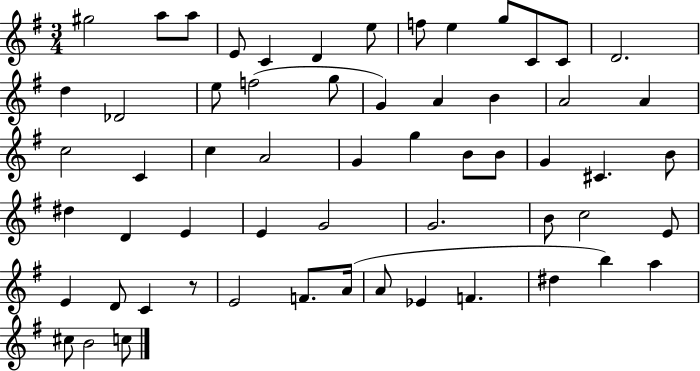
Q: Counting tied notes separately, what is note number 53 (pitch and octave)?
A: D#5